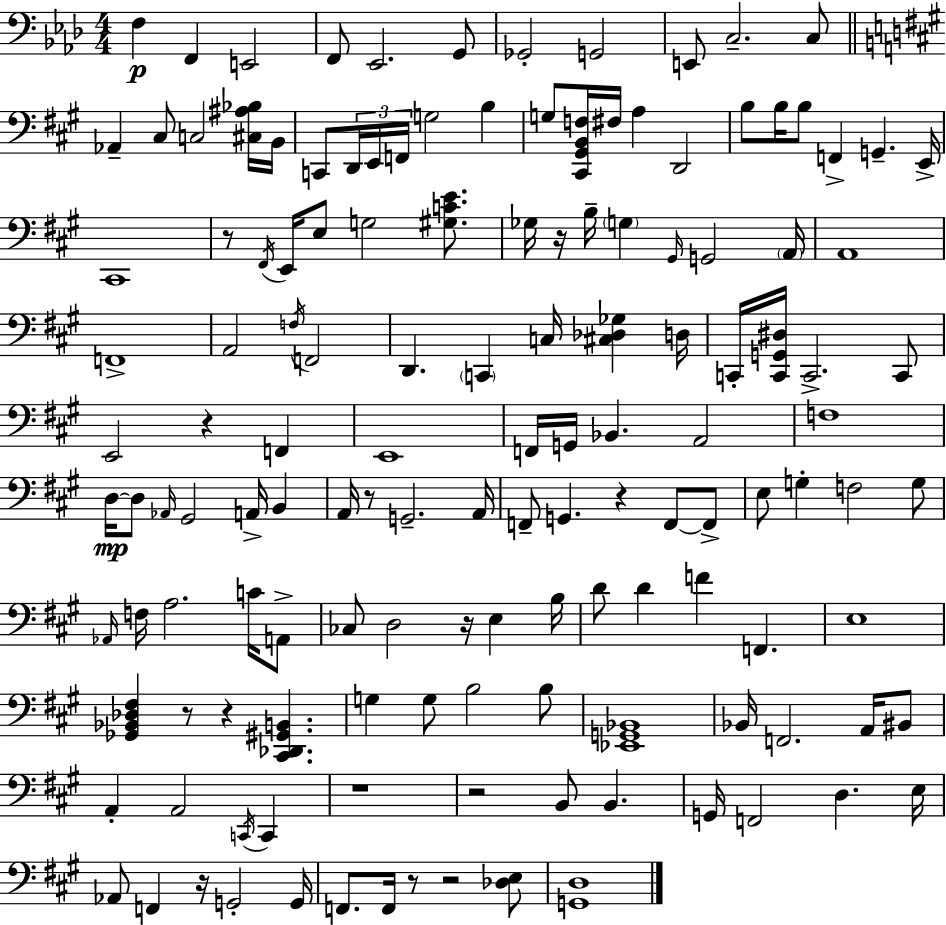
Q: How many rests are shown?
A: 13